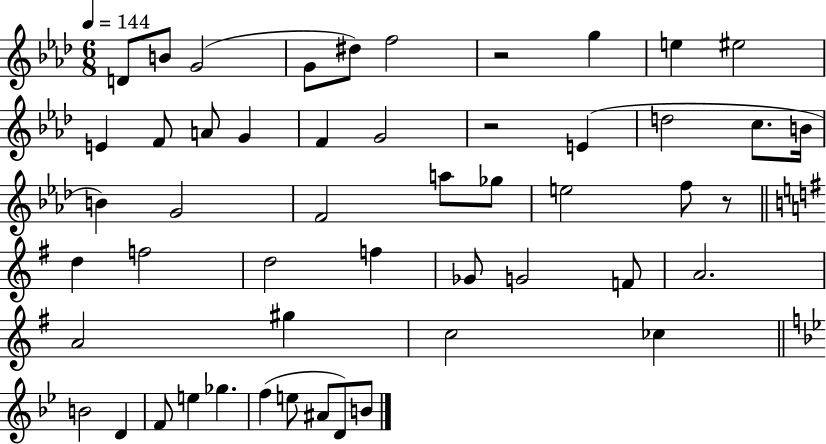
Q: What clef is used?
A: treble